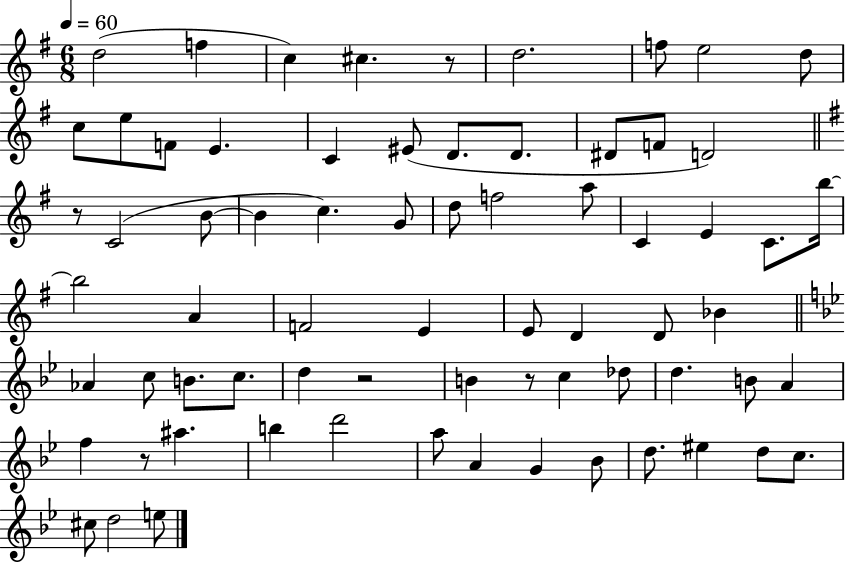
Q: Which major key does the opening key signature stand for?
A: G major